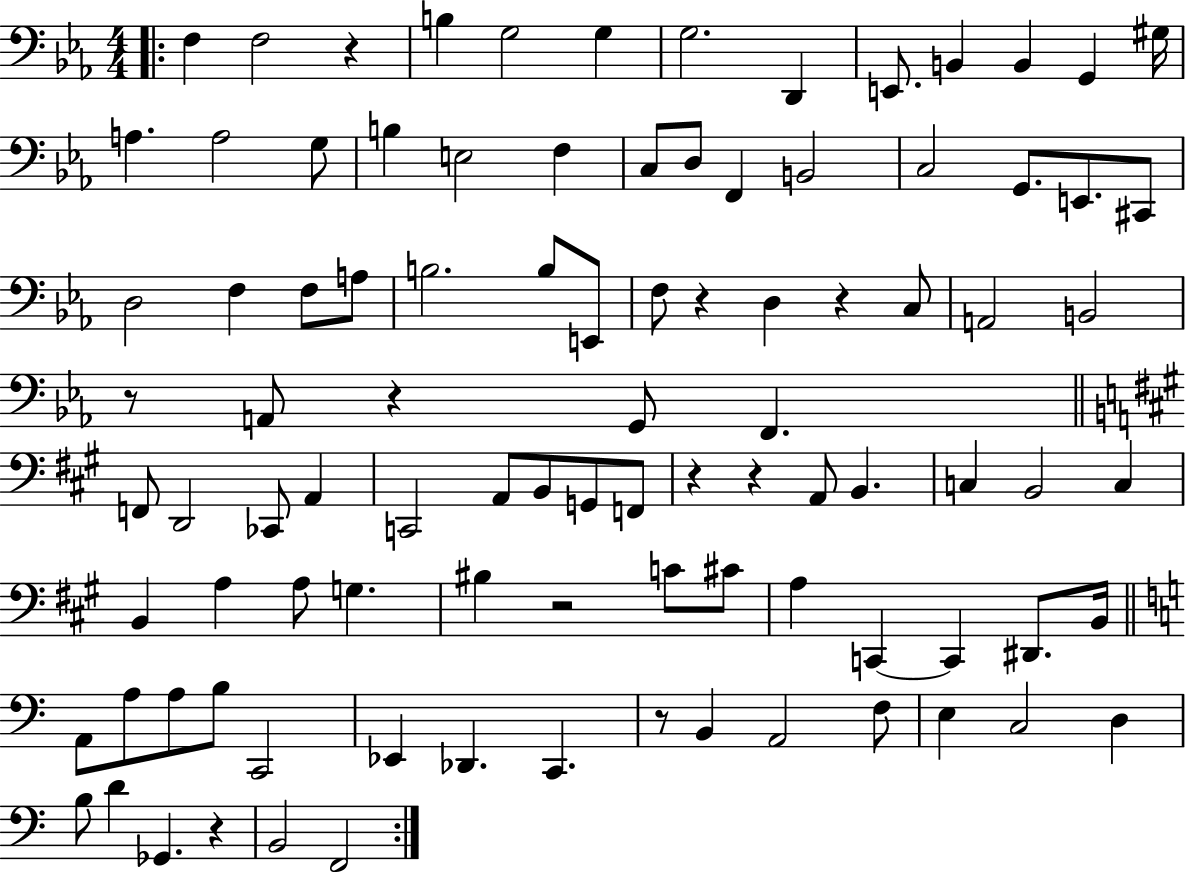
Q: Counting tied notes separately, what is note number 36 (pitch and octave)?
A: C3